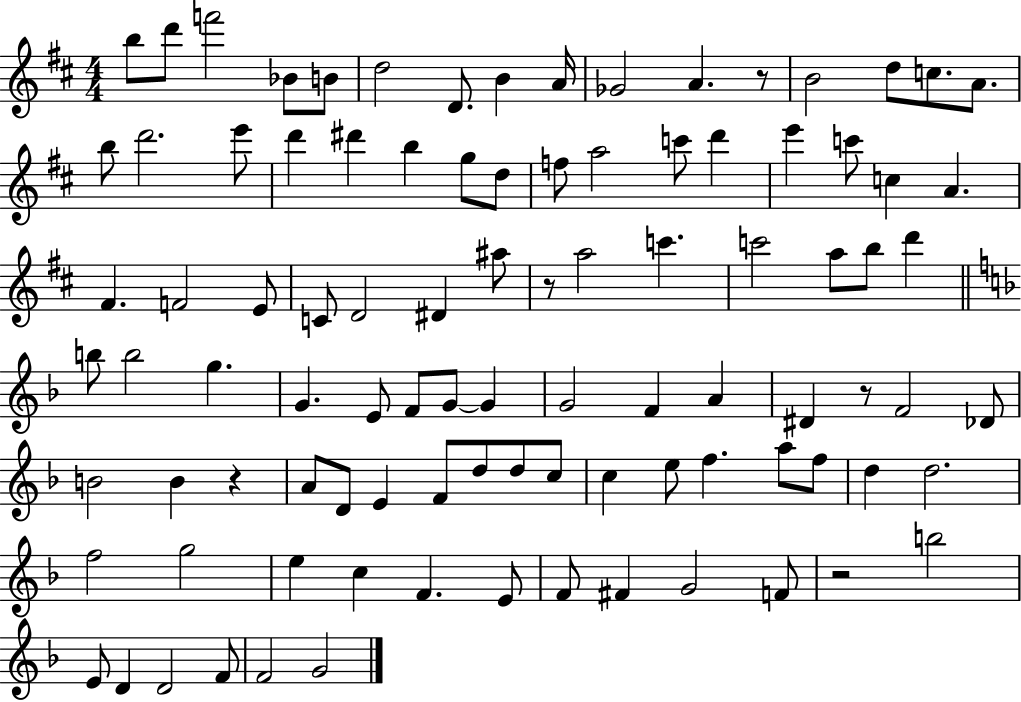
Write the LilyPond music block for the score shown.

{
  \clef treble
  \numericTimeSignature
  \time 4/4
  \key d \major
  b''8 d'''8 f'''2 bes'8 b'8 | d''2 d'8. b'4 a'16 | ges'2 a'4. r8 | b'2 d''8 c''8. a'8. | \break b''8 d'''2. e'''8 | d'''4 dis'''4 b''4 g''8 d''8 | f''8 a''2 c'''8 d'''4 | e'''4 c'''8 c''4 a'4. | \break fis'4. f'2 e'8 | c'8 d'2 dis'4 ais''8 | r8 a''2 c'''4. | c'''2 a''8 b''8 d'''4 | \break \bar "||" \break \key f \major b''8 b''2 g''4. | g'4. e'8 f'8 g'8~ g'4 | g'2 f'4 a'4 | dis'4 r8 f'2 des'8 | \break b'2 b'4 r4 | a'8 d'8 e'4 f'8 d''8 d''8 c''8 | c''4 e''8 f''4. a''8 f''8 | d''4 d''2. | \break f''2 g''2 | e''4 c''4 f'4. e'8 | f'8 fis'4 g'2 f'8 | r2 b''2 | \break e'8 d'4 d'2 f'8 | f'2 g'2 | \bar "|."
}